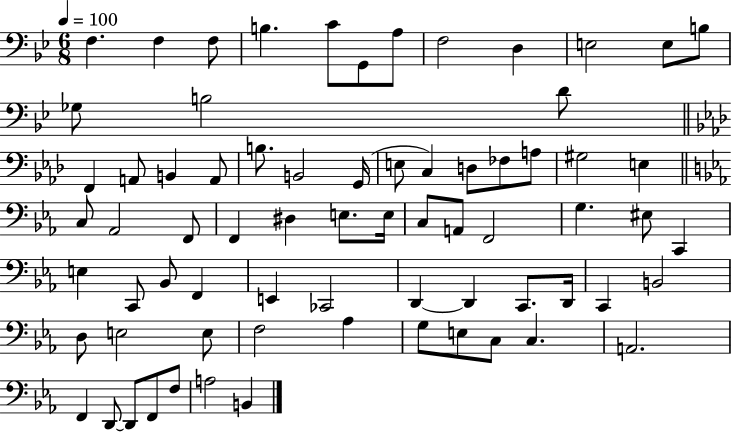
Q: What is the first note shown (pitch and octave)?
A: F3